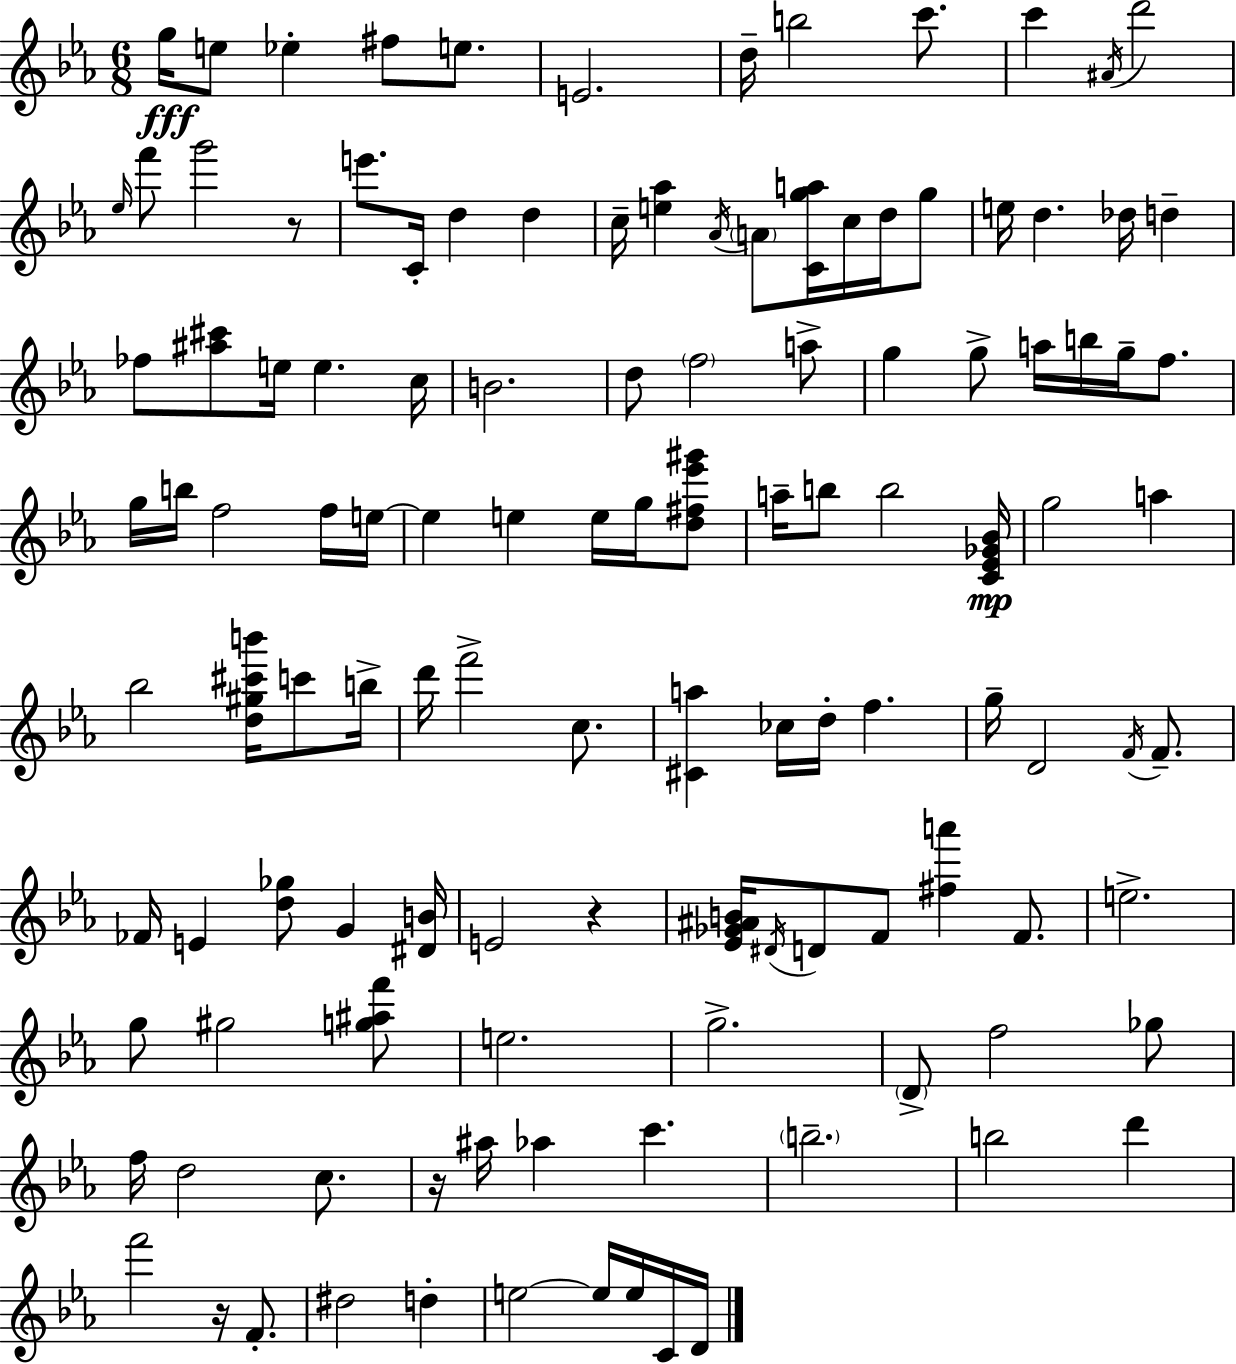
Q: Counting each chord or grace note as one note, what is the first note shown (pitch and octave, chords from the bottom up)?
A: G5